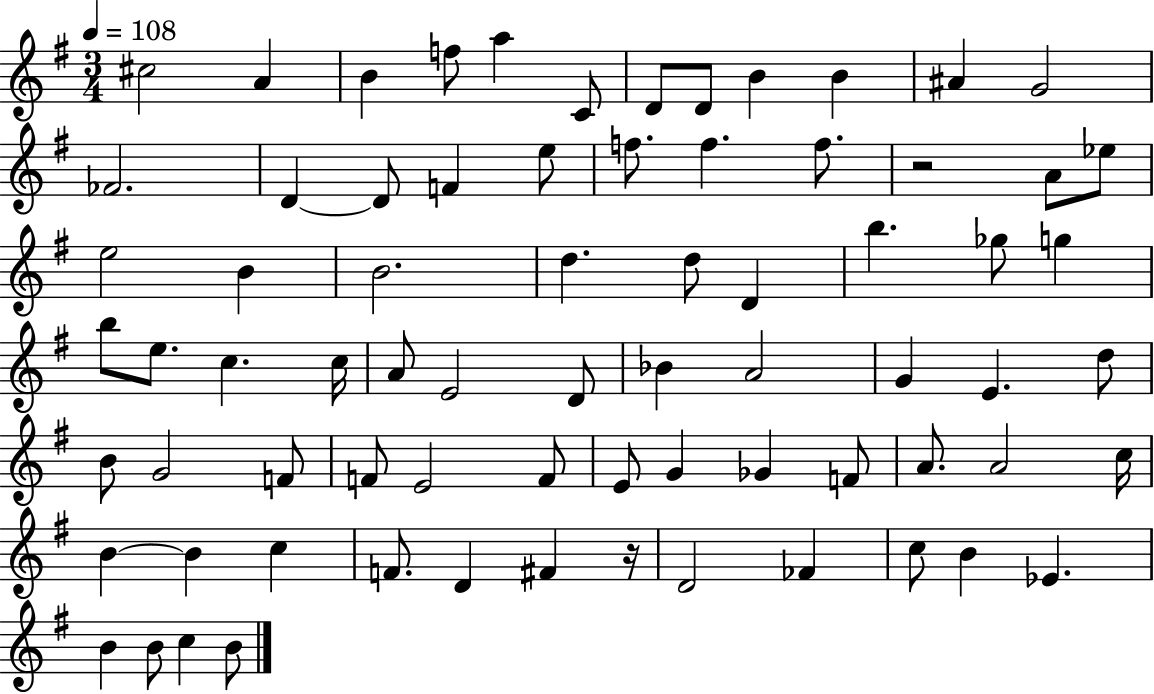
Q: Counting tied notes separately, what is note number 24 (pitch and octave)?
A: B4